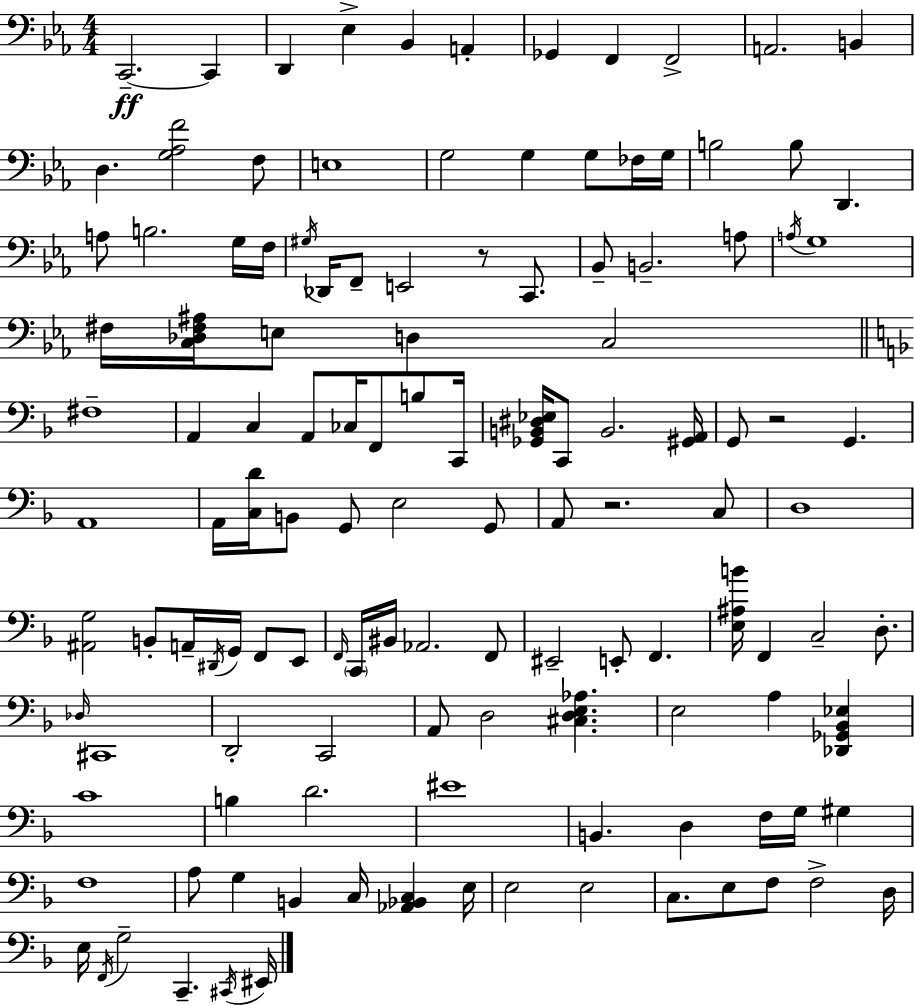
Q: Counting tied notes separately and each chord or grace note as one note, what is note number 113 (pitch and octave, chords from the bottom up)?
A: E3